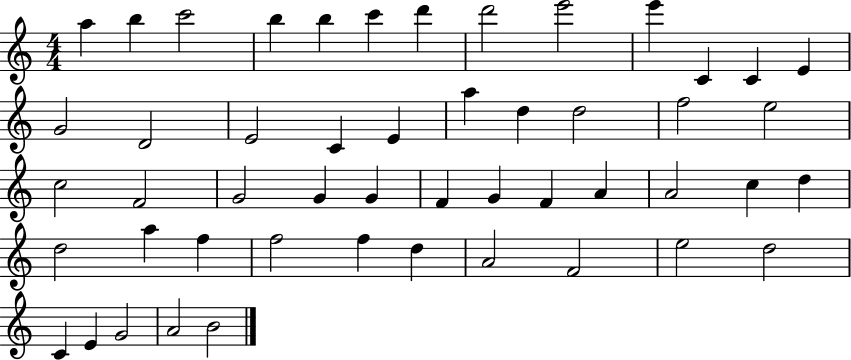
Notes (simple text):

A5/q B5/q C6/h B5/q B5/q C6/q D6/q D6/h E6/h E6/q C4/q C4/q E4/q G4/h D4/h E4/h C4/q E4/q A5/q D5/q D5/h F5/h E5/h C5/h F4/h G4/h G4/q G4/q F4/q G4/q F4/q A4/q A4/h C5/q D5/q D5/h A5/q F5/q F5/h F5/q D5/q A4/h F4/h E5/h D5/h C4/q E4/q G4/h A4/h B4/h